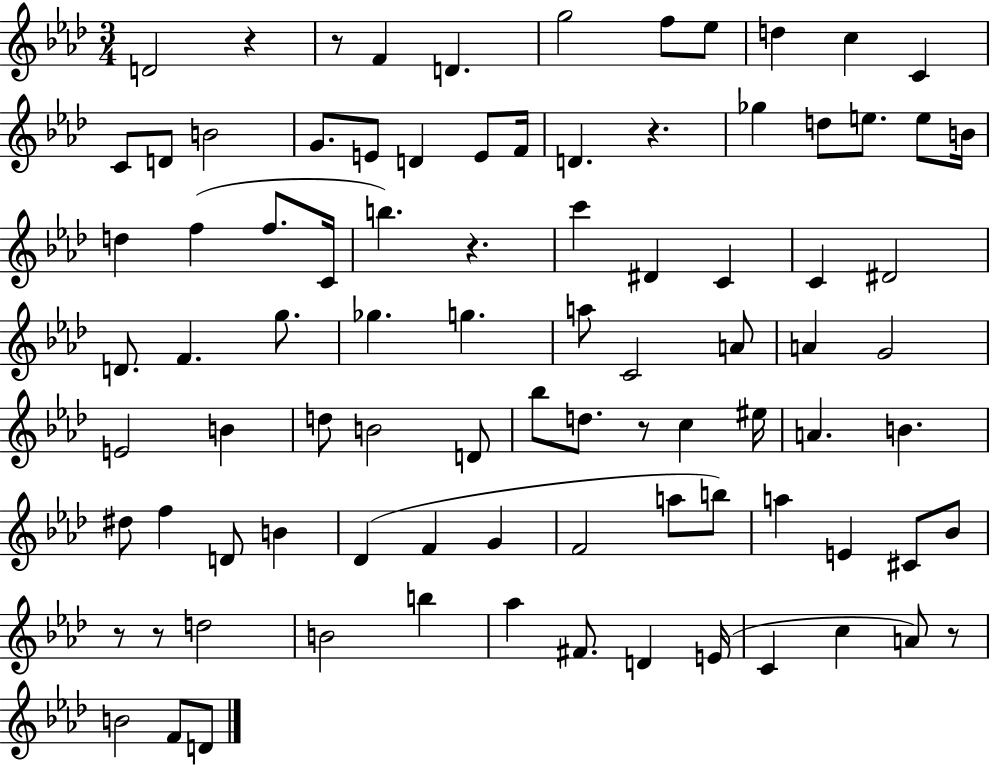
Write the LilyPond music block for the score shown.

{
  \clef treble
  \numericTimeSignature
  \time 3/4
  \key aes \major
  d'2 r4 | r8 f'4 d'4. | g''2 f''8 ees''8 | d''4 c''4 c'4 | \break c'8 d'8 b'2 | g'8. e'8 d'4 e'8 f'16 | d'4. r4. | ges''4 d''8 e''8. e''8 b'16 | \break d''4 f''4( f''8. c'16 | b''4.) r4. | c'''4 dis'4 c'4 | c'4 dis'2 | \break d'8. f'4. g''8. | ges''4. g''4. | a''8 c'2 a'8 | a'4 g'2 | \break e'2 b'4 | d''8 b'2 d'8 | bes''8 d''8. r8 c''4 eis''16 | a'4. b'4. | \break dis''8 f''4 d'8 b'4 | des'4( f'4 g'4 | f'2 a''8 b''8) | a''4 e'4 cis'8 bes'8 | \break r8 r8 d''2 | b'2 b''4 | aes''4 fis'8. d'4 e'16( | c'4 c''4 a'8) r8 | \break b'2 f'8 d'8 | \bar "|."
}